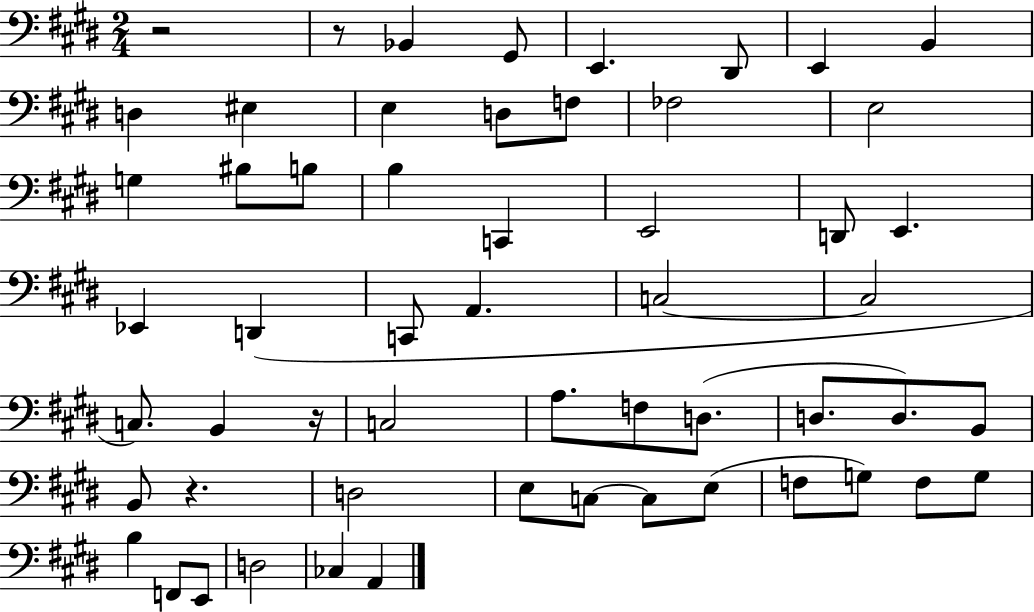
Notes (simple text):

R/h R/e Bb2/q G#2/e E2/q. D#2/e E2/q B2/q D3/q E#3/q E3/q D3/e F3/e Fb3/h E3/h G3/q B#3/e B3/e B3/q C2/q E2/h D2/e E2/q. Eb2/q D2/q C2/e A2/q. C3/h C3/h C3/e. B2/q R/s C3/h A3/e. F3/e D3/e. D3/e. D3/e. B2/e B2/e R/q. D3/h E3/e C3/e C3/e E3/e F3/e G3/e F3/e G3/e B3/q F2/e E2/e D3/h Cb3/q A2/q